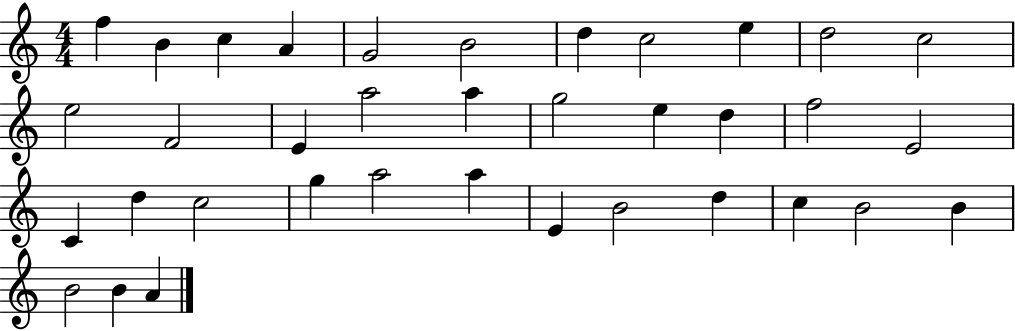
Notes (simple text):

F5/q B4/q C5/q A4/q G4/h B4/h D5/q C5/h E5/q D5/h C5/h E5/h F4/h E4/q A5/h A5/q G5/h E5/q D5/q F5/h E4/h C4/q D5/q C5/h G5/q A5/h A5/q E4/q B4/h D5/q C5/q B4/h B4/q B4/h B4/q A4/q